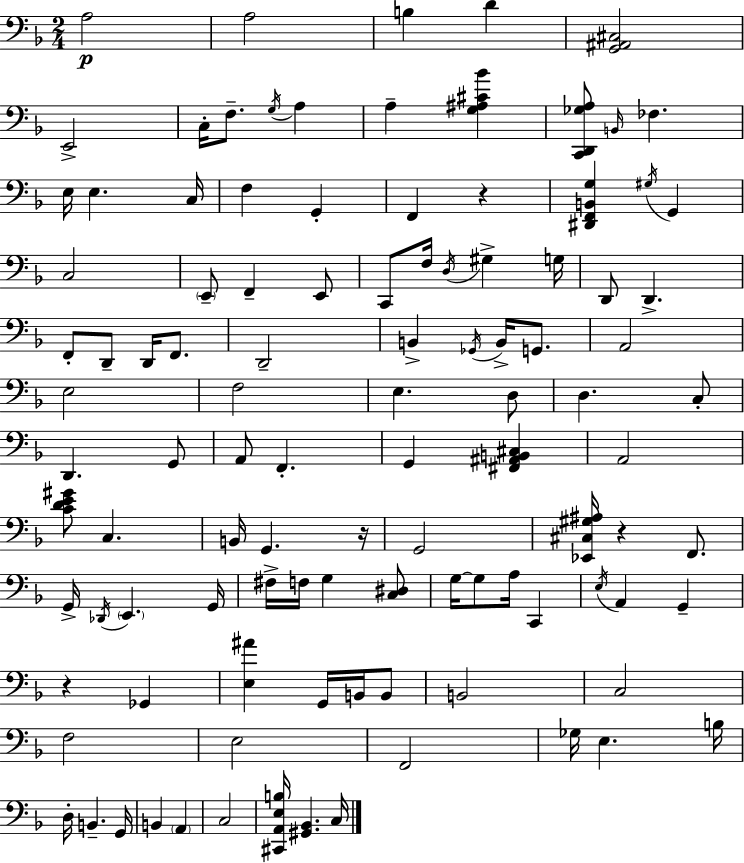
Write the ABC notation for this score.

X:1
T:
M:2/4
L:1/8
K:F clef=bass
!p!A,4 | A,4 | =B,2 D2 | [G,,^A,,^C,]4 |
!accent!E,,4 | .C,/2 !tenuto!F,3/2 {/G,/2} A,2 | !tenuto!A,2 [G,^A,^CB]2 | [C,,D,,_G,A,] {=B,,/2} _F,3 |
E,/2 E,3 C,/2 | F,2 .G,,2 | F,,2 z2 | [^D,,F,,=B,,G,]2 {/^G,/2} =G,,2 |
C,4 | !tenuto!E,, !tenuto!F,,2 E,, | C,, F,/2 {/D,/2} !accent!^G,2 =G,/2 | D,, !accent!D,,3 |
.F,, !tenuto!D,, D,,/2 F,,3/2 | !tenuto!D,,4 | !accent!=B,,2 {/_G,,/2} !accent!=B,,/2 =G,,3/2 | A,,4 |
E,4 | F,4 | E,3 D, | D,3 .C, |
D,,3 G,, | A,, .F,,3 | G,,2 [^F,,^A,,=B,,^C,]2 | A,,4 |
[CDE^G] C,3 | =B,,/2 G,,3 z/2 | G,,4 | [_E,,^C,^G,^A,]/2 z2 F,,3/2 |
!accent!G,,/2 {/_D,,/2} E,,3 G,,/2 | !accent!^F,/2 =F,/2 G,2 [C,^D,] | G,/2- G, A,/2 C,,2 | {/E,/2} A,,2 !tenuto!G,,2 |
z2 _G,,2 | [E,^A]2 G,,/2 =B,,/2 =B,, | =B,,4 | C,4 |
F,4 | E,4 | F,,4 | _G,/2 E,3 =B,/2 |
.D,/2 !tenuto!=B,,3 G,,/2 | =B,,2 A,,2 | C,4 | [^C,,A,,E,=B,]/2 [^G,,_B,,]3 =C,/2 |]